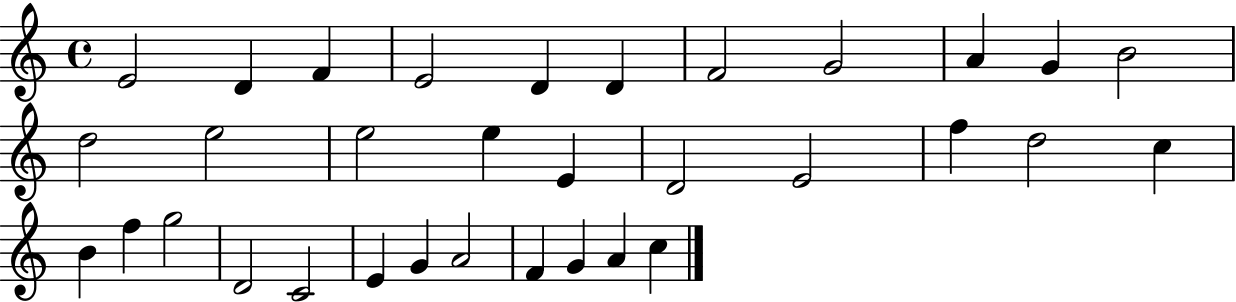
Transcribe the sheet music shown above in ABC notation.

X:1
T:
M:C
L:1/8
K:C
E4 D2 F2 | E4 D2 D2 | F4 G4 | A2 G2 B4 |
d4 e4 | e4 e2 E2 | D4 E4 | f2 d4 c2 |
B2 f2 g4 | D4 C4 | E2 G2 A4 | F2 G2 A2 c2 |]